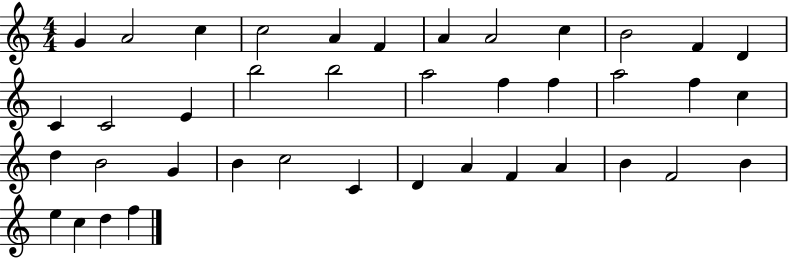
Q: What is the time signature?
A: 4/4